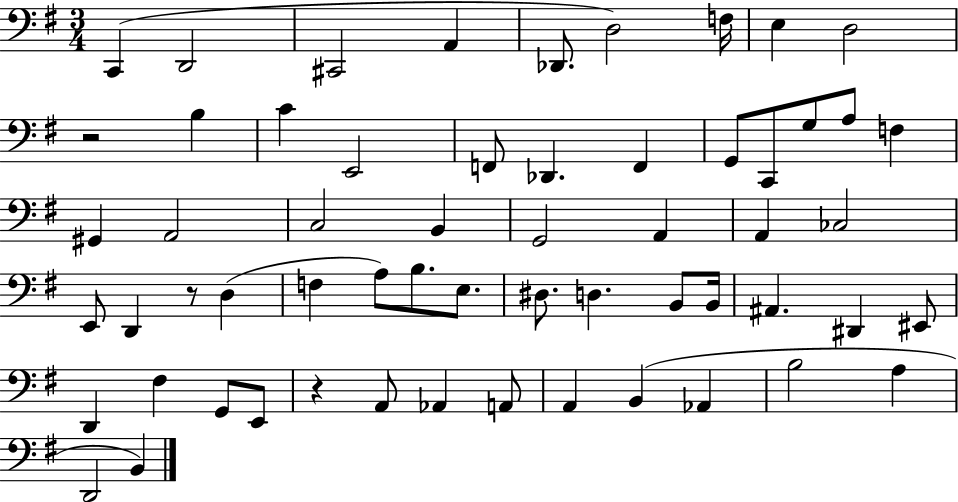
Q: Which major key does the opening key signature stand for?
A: G major